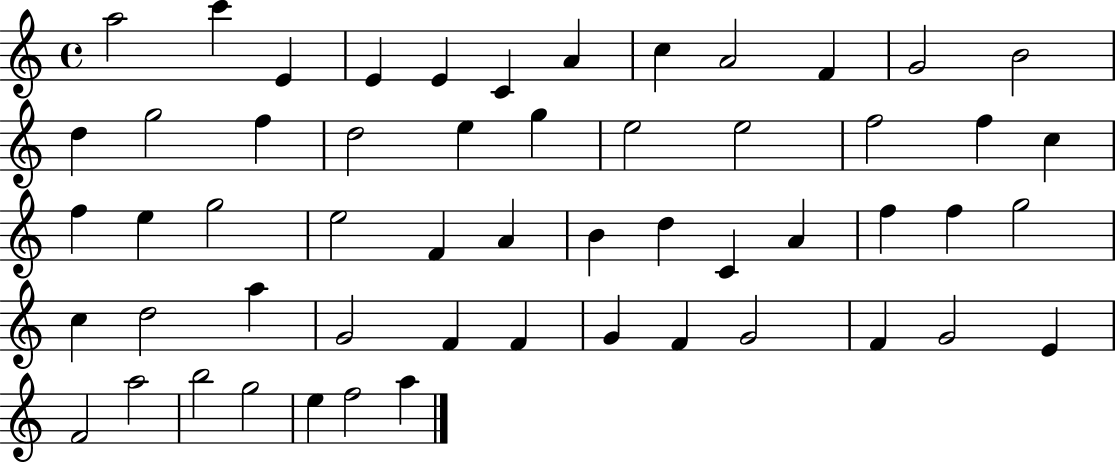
A5/h C6/q E4/q E4/q E4/q C4/q A4/q C5/q A4/h F4/q G4/h B4/h D5/q G5/h F5/q D5/h E5/q G5/q E5/h E5/h F5/h F5/q C5/q F5/q E5/q G5/h E5/h F4/q A4/q B4/q D5/q C4/q A4/q F5/q F5/q G5/h C5/q D5/h A5/q G4/h F4/q F4/q G4/q F4/q G4/h F4/q G4/h E4/q F4/h A5/h B5/h G5/h E5/q F5/h A5/q